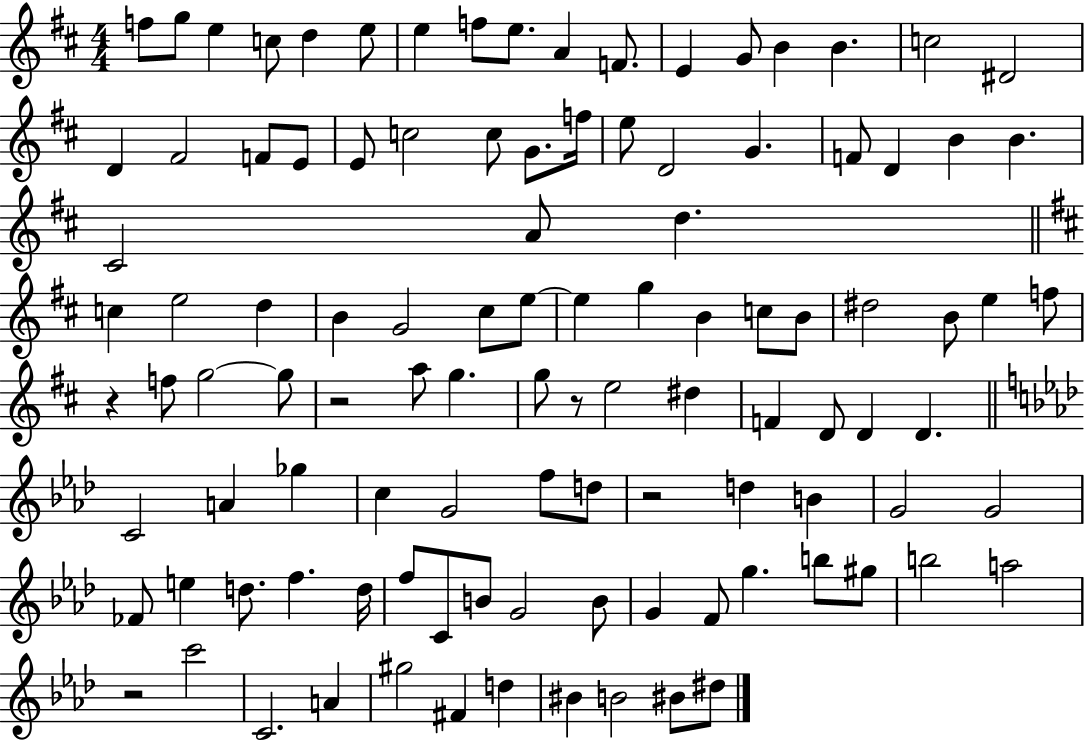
{
  \clef treble
  \numericTimeSignature
  \time 4/4
  \key d \major
  f''8 g''8 e''4 c''8 d''4 e''8 | e''4 f''8 e''8. a'4 f'8. | e'4 g'8 b'4 b'4. | c''2 dis'2 | \break d'4 fis'2 f'8 e'8 | e'8 c''2 c''8 g'8. f''16 | e''8 d'2 g'4. | f'8 d'4 b'4 b'4. | \break cis'2 a'8 d''4. | \bar "||" \break \key b \minor c''4 e''2 d''4 | b'4 g'2 cis''8 e''8~ | e''4 g''4 b'4 c''8 b'8 | dis''2 b'8 e''4 f''8 | \break r4 f''8 g''2~ g''8 | r2 a''8 g''4. | g''8 r8 e''2 dis''4 | f'4 d'8 d'4 d'4. | \break \bar "||" \break \key aes \major c'2 a'4 ges''4 | c''4 g'2 f''8 d''8 | r2 d''4 b'4 | g'2 g'2 | \break fes'8 e''4 d''8. f''4. d''16 | f''8 c'8 b'8 g'2 b'8 | g'4 f'8 g''4. b''8 gis''8 | b''2 a''2 | \break r2 c'''2 | c'2. a'4 | gis''2 fis'4 d''4 | bis'4 b'2 bis'8 dis''8 | \break \bar "|."
}